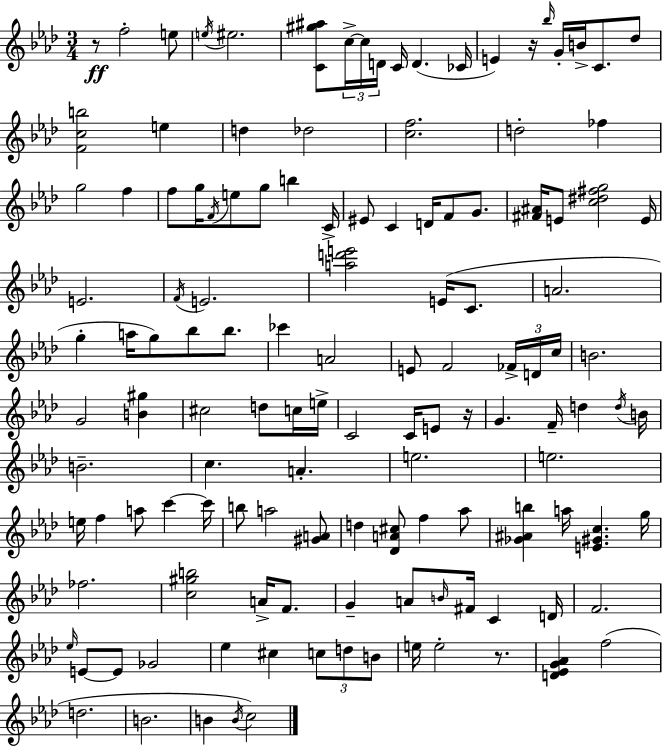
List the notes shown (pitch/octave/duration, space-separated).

R/e F5/h E5/e {E5/s} E#5/h. [C4,G#5,A#5]/e 3(C5/s C5/s D4/s) C4/s D4/q. Cb4/s E4/q R/s {Bb5/s} G4/s B4/s C4/e. Db5/e [F4,C5,B5]/h E5/q D5/q Db5/h [C5,F5]/h. D5/h Fb5/q G5/h F5/q F5/e G5/s {F4/s} E5/e G5/e B5/q C4/s E#4/e C4/q D4/s F4/e G4/e. [F#4,A#4]/s E4/e [C5,D#5,F#5,G5]/h E4/s E4/h. {F4/s} E4/h. [A5,D6,E6]/h E4/s C4/e. A4/h. G5/q A5/s G5/e Bb5/e Bb5/e. Cb6/q A4/h E4/e F4/h 3(Fb4/s D4/s C5/s) B4/h. G4/h [B4,G#5]/q C#5/h D5/e C5/s E5/s C4/h C4/s E4/e R/s G4/q. F4/s D5/q {D5/s} B4/s B4/h. C5/q. A4/q. E5/h. E5/h. E5/s F5/q A5/e C6/q C6/s B5/e A5/h [G#4,A4]/e D5/q [Db4,A4,C#5]/e F5/q Ab5/e [Gb4,A#4,B5]/q A5/s [E4,G#4,C5]/q. G5/s Fb5/h. [C5,G#5,B5]/h A4/s F4/e. G4/q A4/e {B4/s} F#4/s C4/q D4/s F4/h. {Eb5/s} E4/e E4/e Gb4/h Eb5/q C#5/q 3(C5/e D5/e B4/e) E5/s E5/h R/e. [D4,Eb4,G4,Ab4]/q F5/h D5/h. B4/h. B4/q {B4/s} C5/h